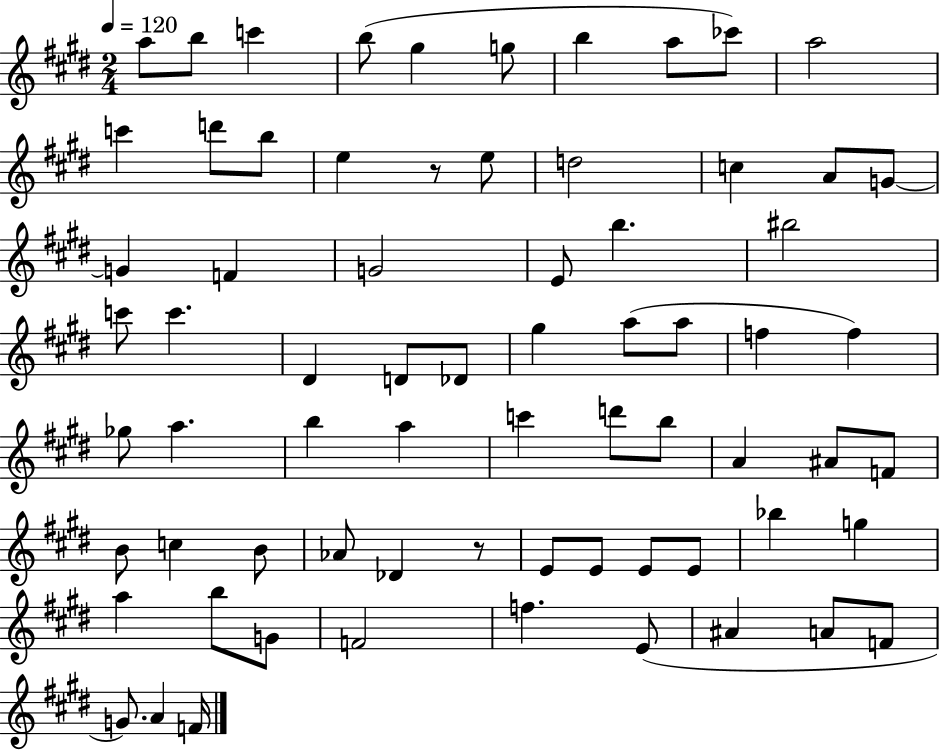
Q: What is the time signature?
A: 2/4